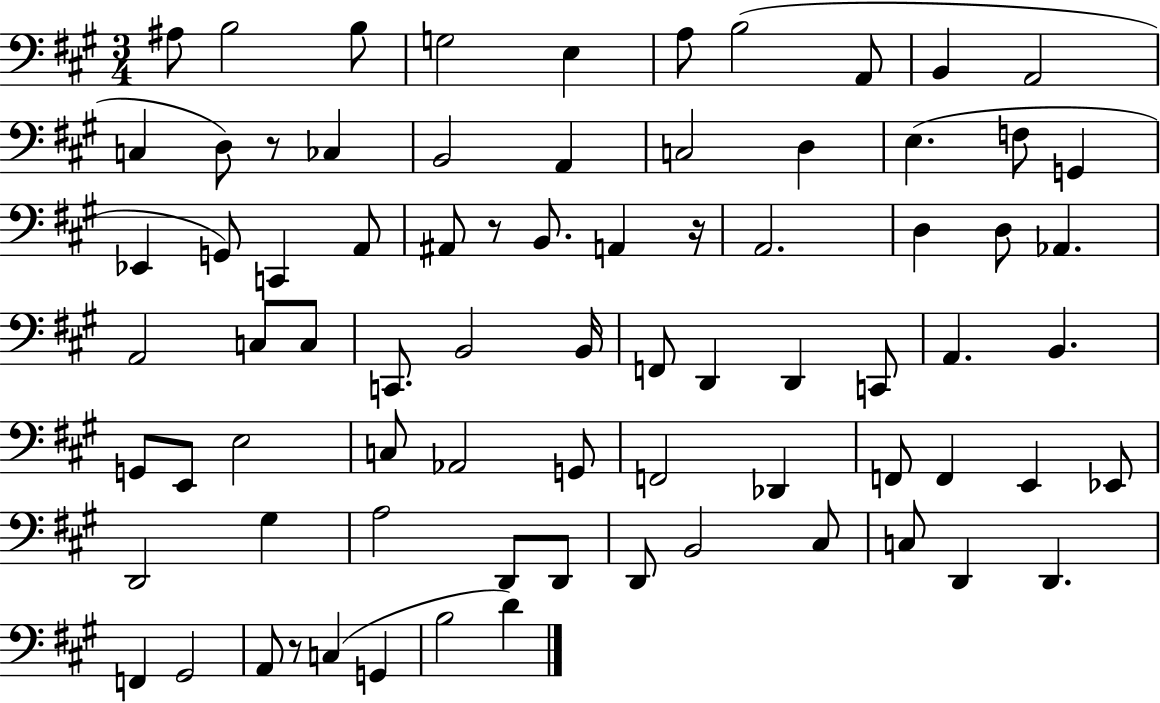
A#3/e B3/h B3/e G3/h E3/q A3/e B3/h A2/e B2/q A2/h C3/q D3/e R/e Cb3/q B2/h A2/q C3/h D3/q E3/q. F3/e G2/q Eb2/q G2/e C2/q A2/e A#2/e R/e B2/e. A2/q R/s A2/h. D3/q D3/e Ab2/q. A2/h C3/e C3/e C2/e. B2/h B2/s F2/e D2/q D2/q C2/e A2/q. B2/q. G2/e E2/e E3/h C3/e Ab2/h G2/e F2/h Db2/q F2/e F2/q E2/q Eb2/e D2/h G#3/q A3/h D2/e D2/e D2/e B2/h C#3/e C3/e D2/q D2/q. F2/q G#2/h A2/e R/e C3/q G2/q B3/h D4/q